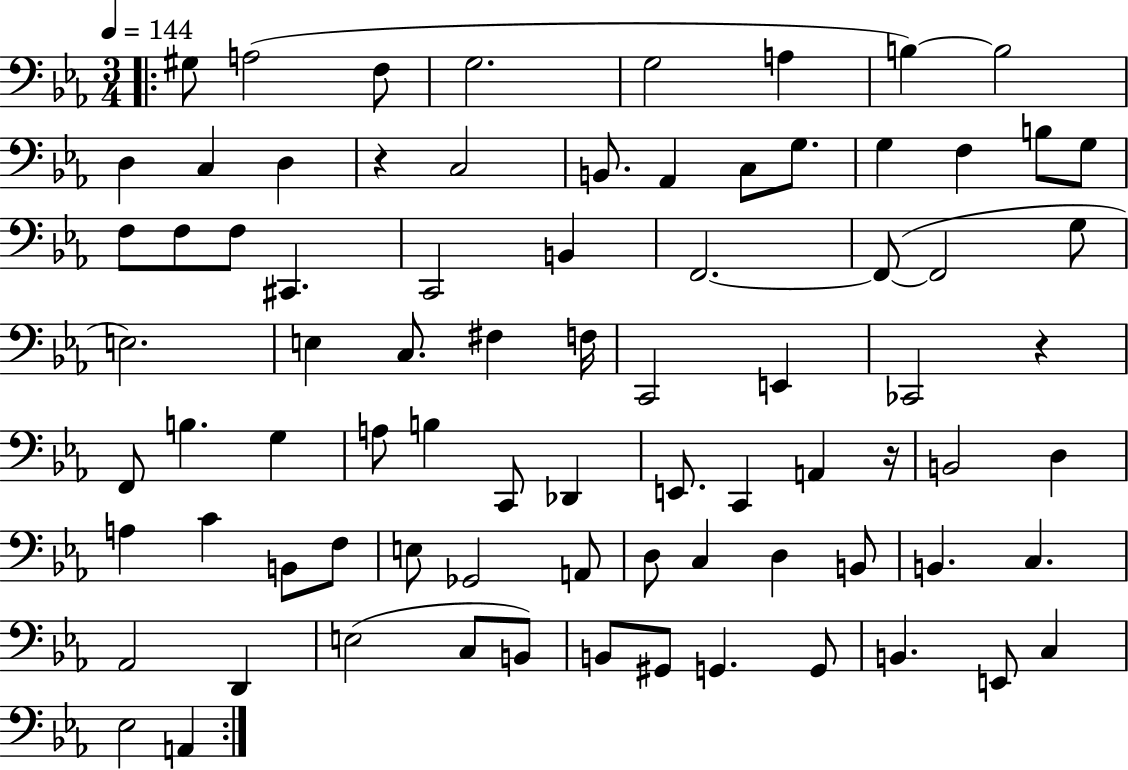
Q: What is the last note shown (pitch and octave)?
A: A2